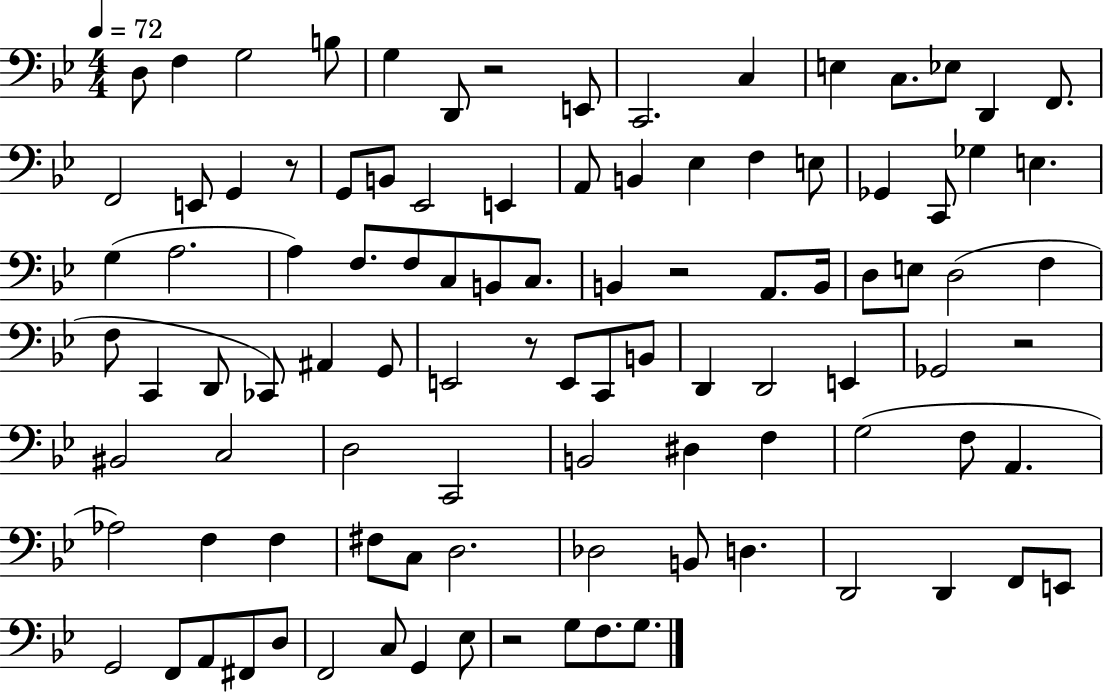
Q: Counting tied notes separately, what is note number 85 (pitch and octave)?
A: A2